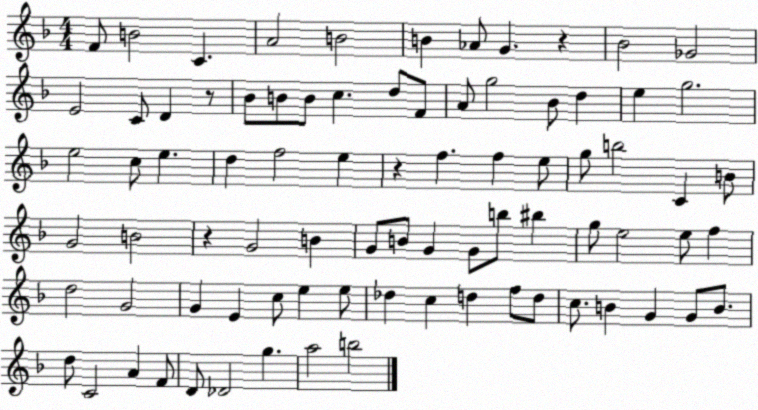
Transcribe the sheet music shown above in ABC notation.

X:1
T:
M:4/4
L:1/8
K:F
F =B4 C3 | A4 =B4 | =B2 _A G3 z2 | B4 _G4 |
E4 C D2 z | B =B =B c3 d F | A g4 B d2 | e2 g6 |
e4 c e3 | d2 f4 e2 | z2 f3 f2 e | g =b4 C2 =B |
G4 =B4 | z2 G4 =B2 | G =B G2 G =b ^b2 | g e4 e f2 |
d4 G4 | G2 E2 c e2 e | _d2 c2 =d2 f =d | c3/2 =B2 G2 G =B3/2 |
d C4 A2 F | D _D4 g3 | a4 =b4 |]